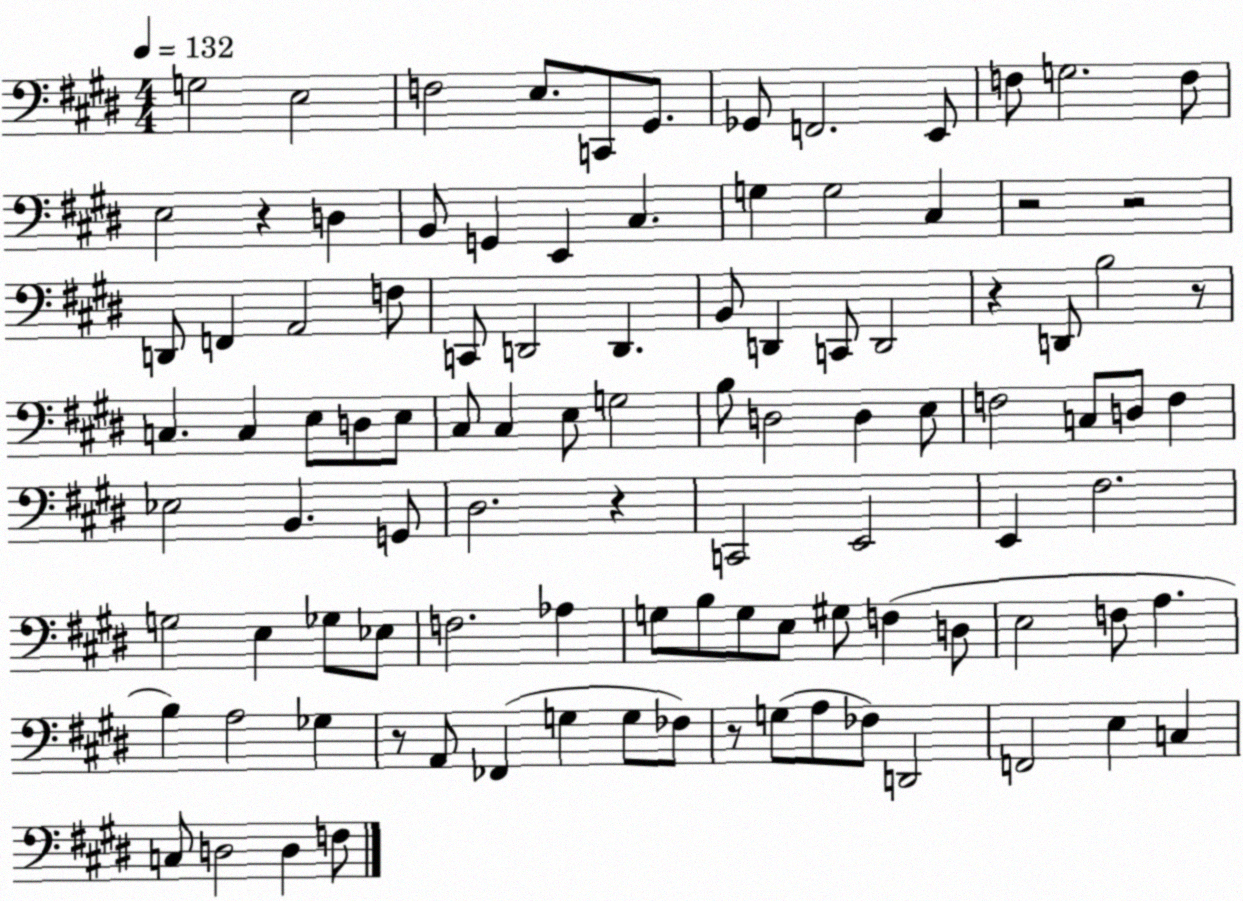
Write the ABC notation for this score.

X:1
T:
M:4/4
L:1/8
Q:1/4=132
K:E clef=bass
=G,4 E,4 | =F,4 E,3/2 =C,, G,,3/2 | _G,, =F,,6 E,, | =F, =G,6 =F, |
E,4 z2 =D,2 | B,, =G,,2 E,,2 C,3 | =G,2 =G,4 C,2 | z4 z4 |
=D,, =F,,2 A,,4 =F, | =C,, =D,,4 =D,,3 | B,, =D,,2 =C,, =D,,4 | z2 =D,, B,4 z |
=C,3 =C,2 E, =D, E, | C, C,2 E, =G,4 | B, =D,4 =D,2 E, | =F,4 =C, =D, =F,2 |
_E,4 B,,3 =G,, | D,6 z2 | =C,,4 E,,4 | E,,2 F,6 |
=G,4 E,2 _G, _E, | =F,6 _A,2 | =G, B, =G, E, ^G, (=F,2 =D, | E,4 =F, A,3 |
B,2) A,4 _G,2 | z A,, (_F,,2 =G,2 =G, _F,) | z (=G, A, _F,) =D,,4 | =F,,4 E,2 =C,2 |
=C, =D,4 =D,2 =F, |]